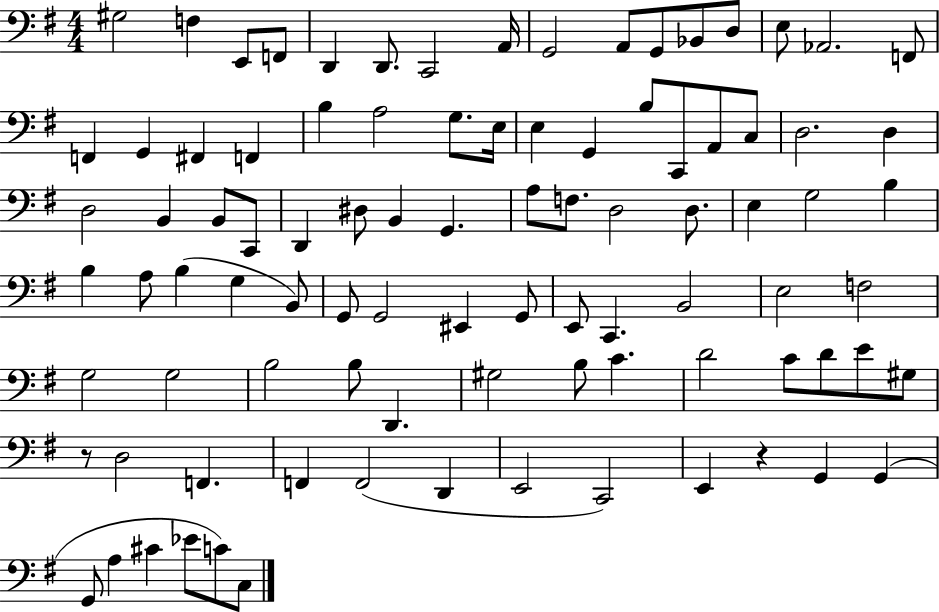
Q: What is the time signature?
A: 4/4